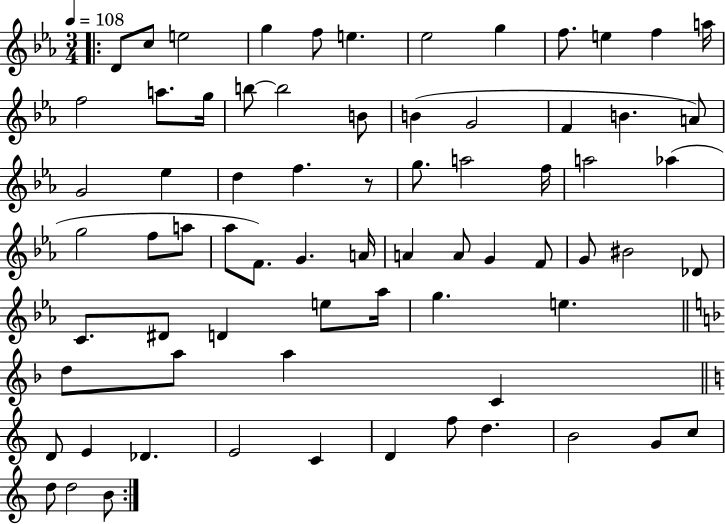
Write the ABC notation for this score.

X:1
T:
M:3/4
L:1/8
Q:1/4=108
K:Eb
|: D c =e4 | g2 f =e3 | e4 g2 | f3/2 =e2 f2 =a/2 |
f4 =a3/2 g/2 | =b- =b4 =B | (=B2 G4 | F2 =B3 =A) |
G4 e2 | d2 f3 z | g3/2 =a4 f/2 | =a4 (_a2 |
g4 f =a | a F3/2) G3 =A/2 | =A2 =A G2 F | G ^B4 _D |
C3/2 ^D =D2 =e a/2 | g3 =e3 ||
K:Dm
d a a2 C2 ||
K:C
D E2 _D3 | E4 C2 | D2 f d3 | B4 G c |
d d4 B :|